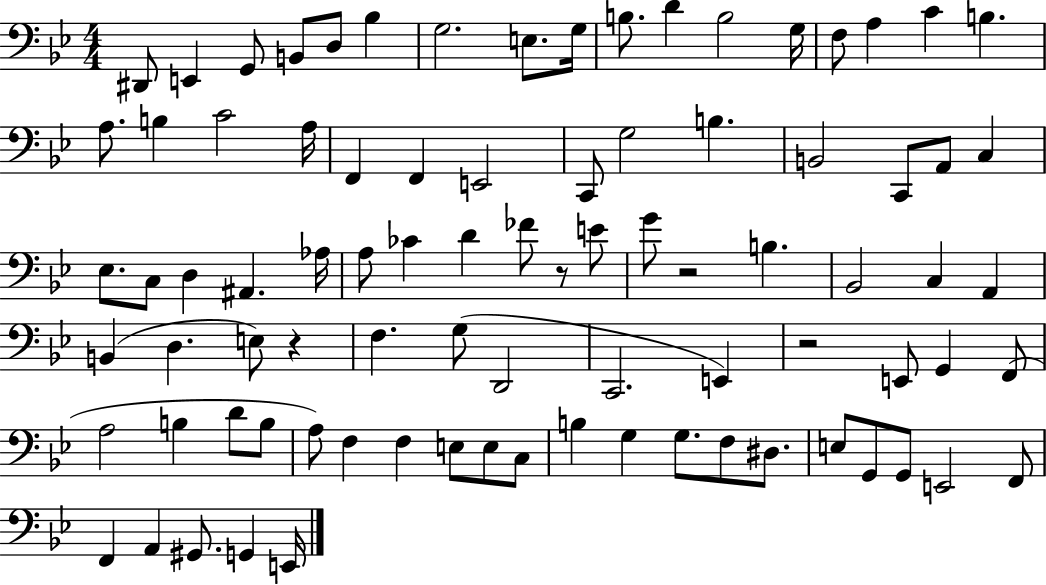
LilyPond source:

{
  \clef bass
  \numericTimeSignature
  \time 4/4
  \key bes \major
  dis,8 e,4 g,8 b,8 d8 bes4 | g2. e8. g16 | b8. d'4 b2 g16 | f8 a4 c'4 b4. | \break a8. b4 c'2 a16 | f,4 f,4 e,2 | c,8 g2 b4. | b,2 c,8 a,8 c4 | \break ees8. c8 d4 ais,4. aes16 | a8 ces'4 d'4 fes'8 r8 e'8 | g'8 r2 b4. | bes,2 c4 a,4 | \break b,4( d4. e8) r4 | f4. g8( d,2 | c,2. e,4) | r2 e,8 g,4 f,8( | \break a2 b4 d'8 b8 | a8) f4 f4 e8 e8 c8 | b4 g4 g8. f8 dis8. | e8 g,8 g,8 e,2 f,8 | \break f,4 a,4 gis,8. g,4 e,16 | \bar "|."
}